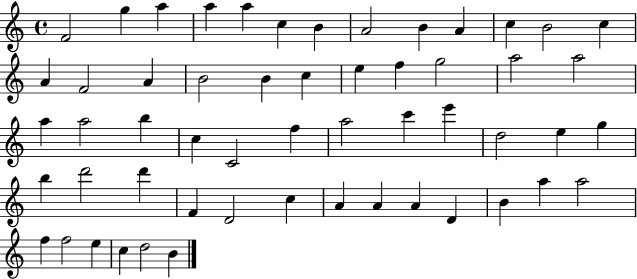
X:1
T:
M:C
L:1/8
K:C
F4 g2 a2 | a2 a2 c2 B2 | A4 B2 A2 | c2 B4 c2 |
A2 F4 A2 | B4 B2 c2 | e2 f2 g4 | a4 a4 |
a2 a4 b2 | c2 C4 f2 | a4 c'2 e'2 | d4 e2 g2 |
b2 d'4 d'2 | F2 D4 c2 | A2 A2 A2 D2 | B2 a2 a4 |
f2 f4 e2 | c2 d4 B2 |]